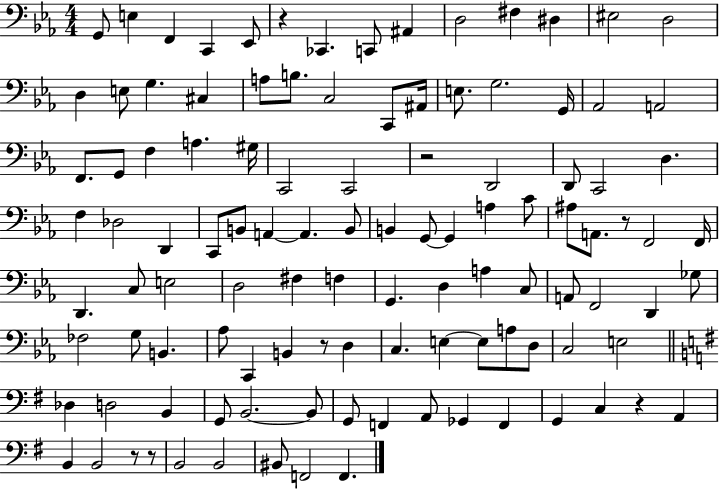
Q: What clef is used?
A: bass